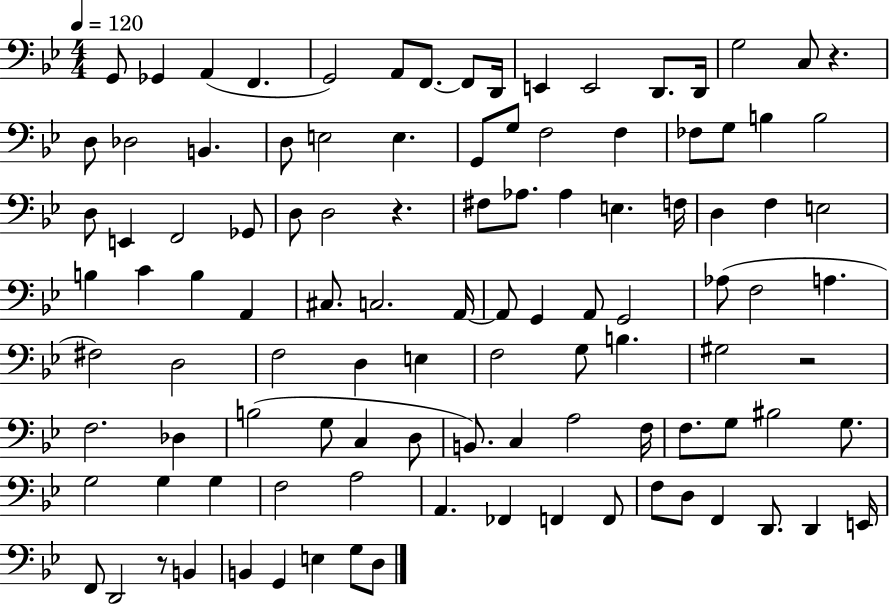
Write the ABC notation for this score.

X:1
T:
M:4/4
L:1/8
Q:1/4=120
K:Bb clef=bass
G,, _G,,2 (A,,2 F,,3 | G,,4) A,, F,,3/2- F,, D,,/2 | =E,,2 =E,,4 D,,3/2 D,,/2 | G,4 C, z3 |
D, _D,4 =B,,3 | D, =E,4 =E,3 | G,, G, F,4 F,2 | _F, G, =B,2 =B,4 |
D, =E,,2 F,,4 _G,, | D, D,4 z3 | ^F, _A,3/2 _A,2 =E,3 =F,/2 | D,2 F,2 =E,4 |
=B,2 C2 =B,2 A,,2 | ^C,3/2 =C,6 A,,/2- | A,, G,,2 A,, G,,4 | (_A, F,4 =A,3 |
^F,4) D,4 | F,4 D,2 =E,2 | F,4 G, =B,3 | ^G,4 z4 |
F,6 _D,2 | (=B,4 G, C,2 D, | =B,,3/2) C,2 A,4 F,/2 | F,3/2 G, ^B,4 G,3/2 |
G,4 G,2 G,2 | F,4 A,4 | A,,3 _F,,2 =F,,2 =F,, | F, D, F,,2 D,,3/2 D,,2 =E,,/2 |
F,, D,,4 z =B,,2 | =B,,2 G,,2 =E,2 G, D, |]